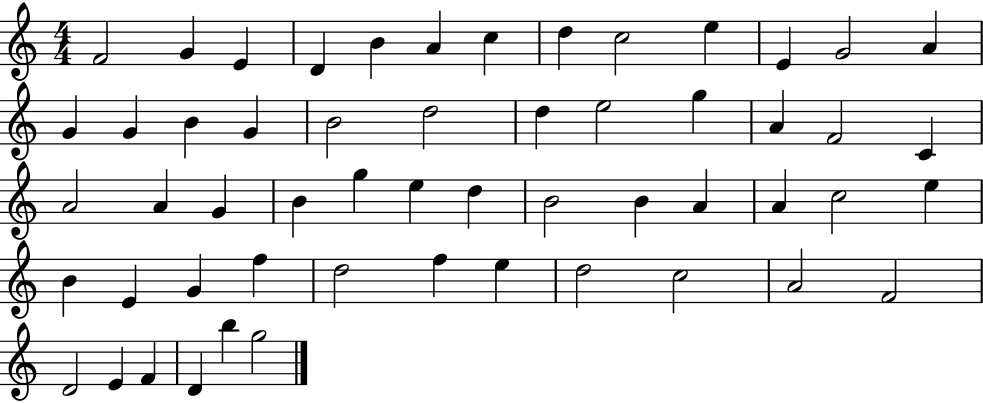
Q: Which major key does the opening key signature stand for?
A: C major